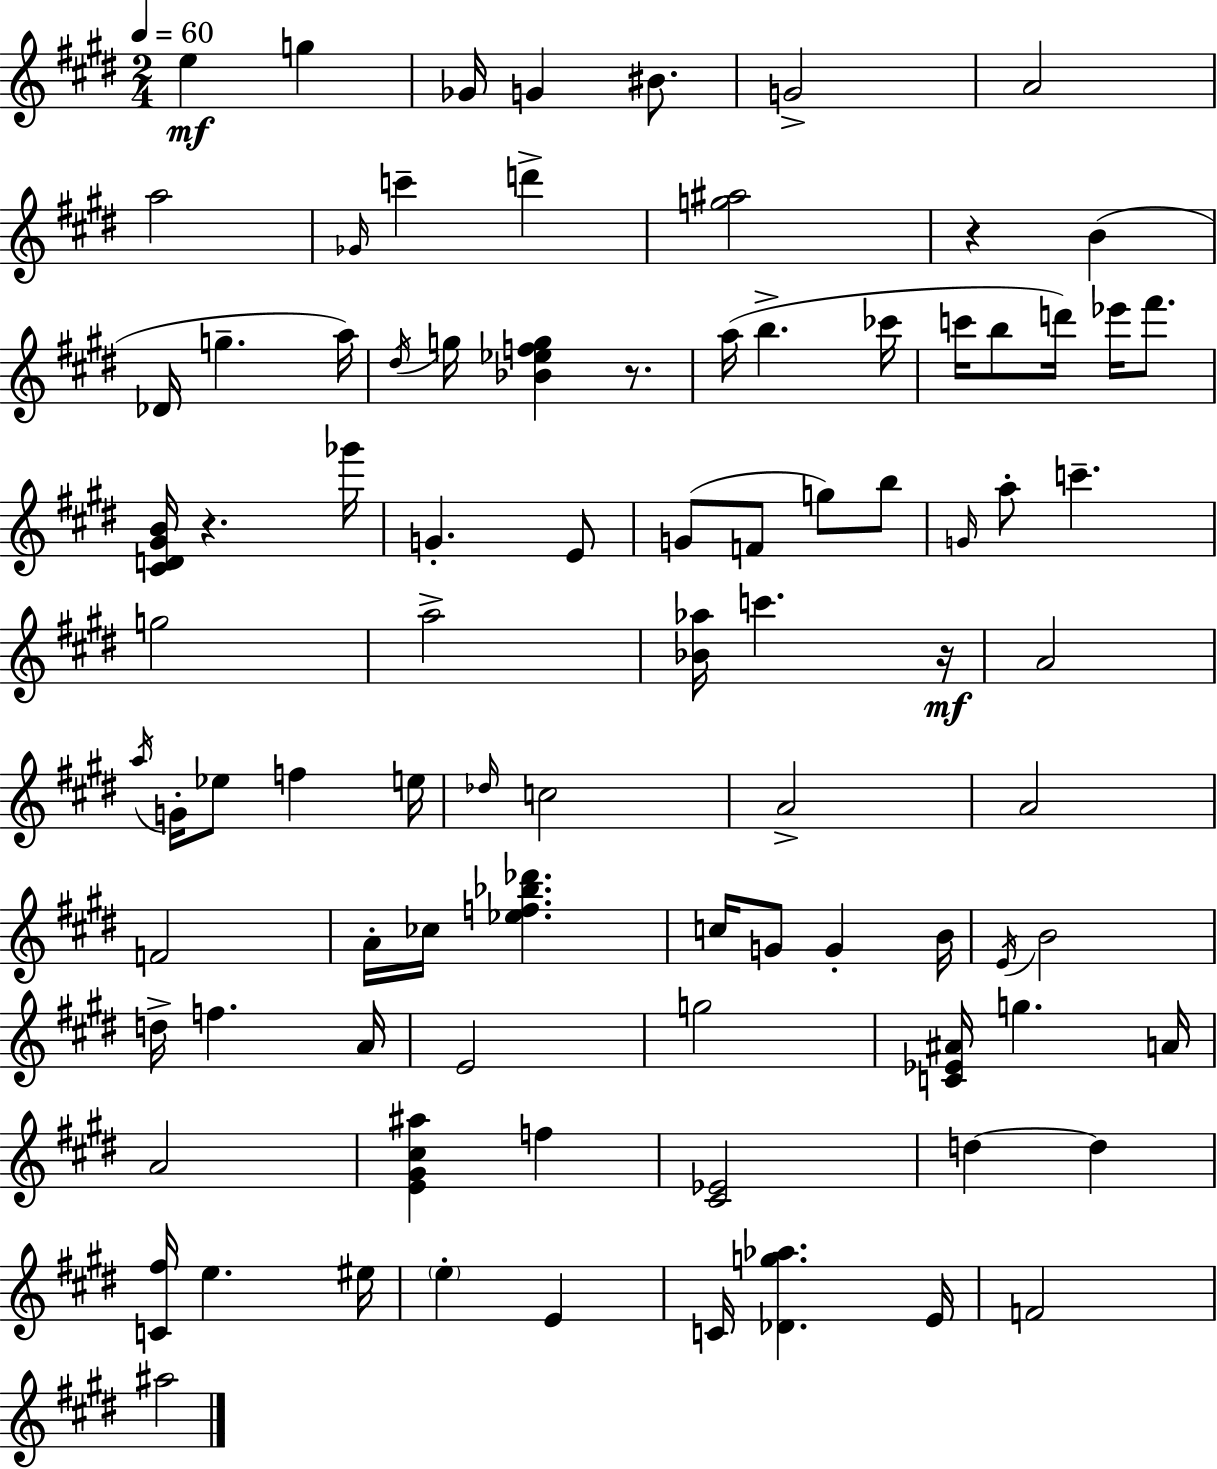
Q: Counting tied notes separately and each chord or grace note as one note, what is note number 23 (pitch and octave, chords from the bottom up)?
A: C6